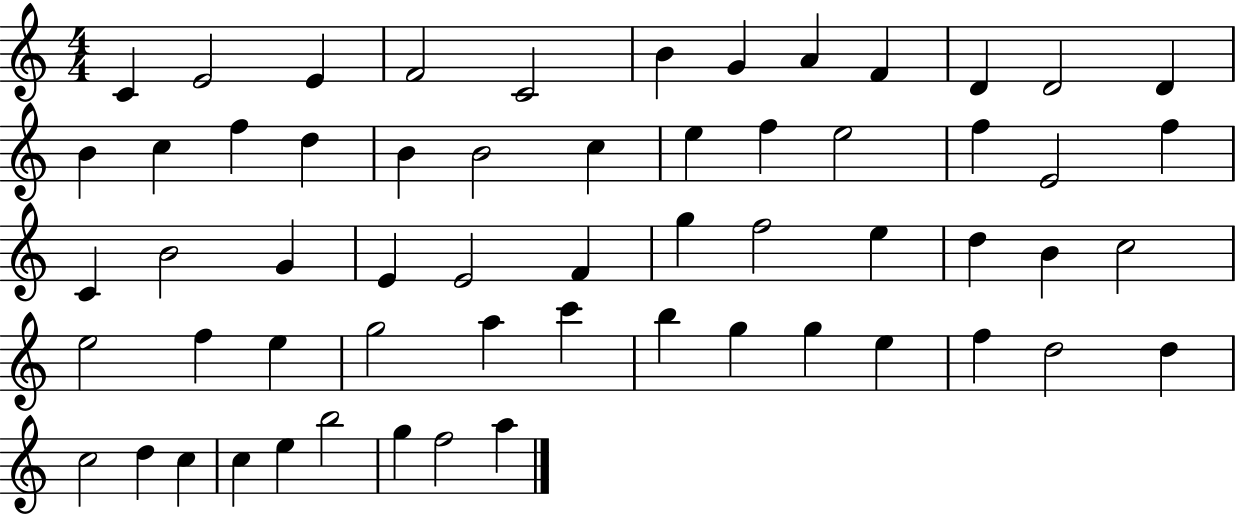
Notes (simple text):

C4/q E4/h E4/q F4/h C4/h B4/q G4/q A4/q F4/q D4/q D4/h D4/q B4/q C5/q F5/q D5/q B4/q B4/h C5/q E5/q F5/q E5/h F5/q E4/h F5/q C4/q B4/h G4/q E4/q E4/h F4/q G5/q F5/h E5/q D5/q B4/q C5/h E5/h F5/q E5/q G5/h A5/q C6/q B5/q G5/q G5/q E5/q F5/q D5/h D5/q C5/h D5/q C5/q C5/q E5/q B5/h G5/q F5/h A5/q